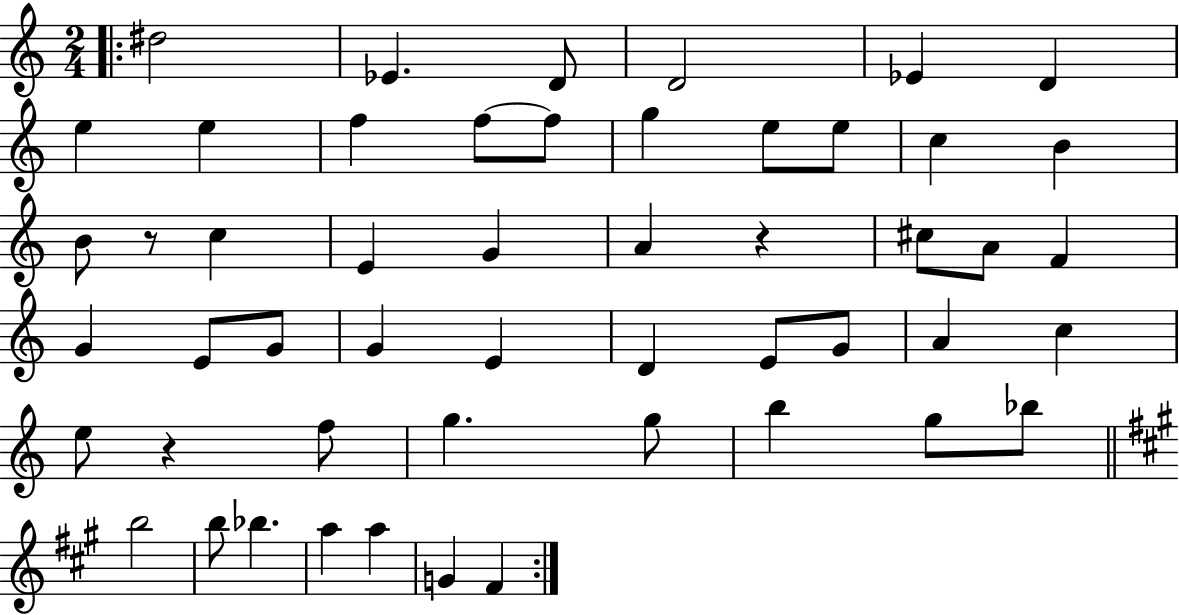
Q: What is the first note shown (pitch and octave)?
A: D#5